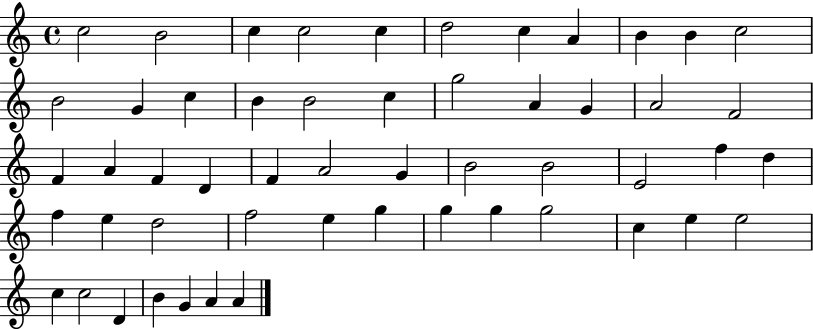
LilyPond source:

{
  \clef treble
  \time 4/4
  \defaultTimeSignature
  \key c \major
  c''2 b'2 | c''4 c''2 c''4 | d''2 c''4 a'4 | b'4 b'4 c''2 | \break b'2 g'4 c''4 | b'4 b'2 c''4 | g''2 a'4 g'4 | a'2 f'2 | \break f'4 a'4 f'4 d'4 | f'4 a'2 g'4 | b'2 b'2 | e'2 f''4 d''4 | \break f''4 e''4 d''2 | f''2 e''4 g''4 | g''4 g''4 g''2 | c''4 e''4 e''2 | \break c''4 c''2 d'4 | b'4 g'4 a'4 a'4 | \bar "|."
}